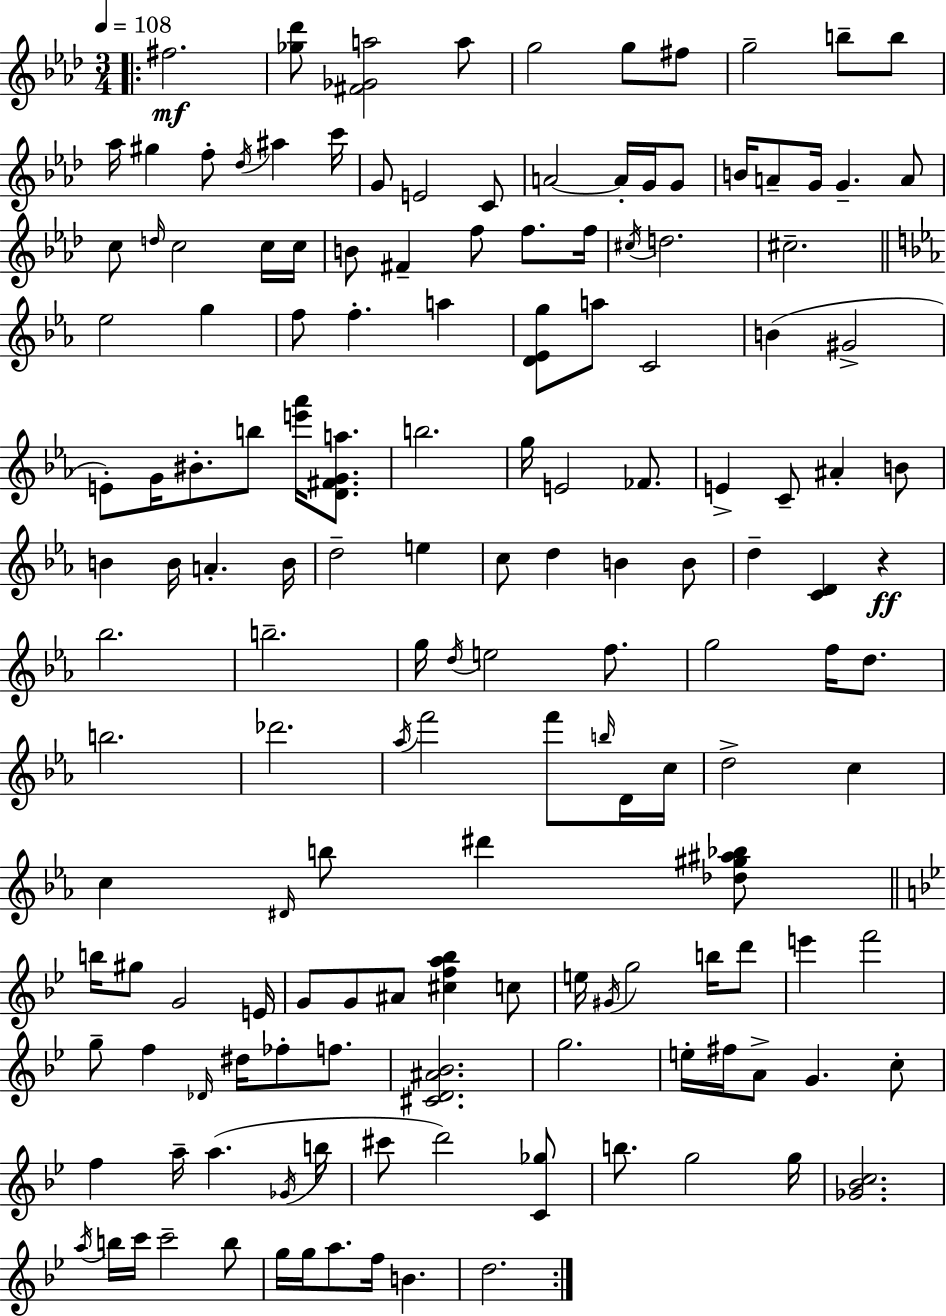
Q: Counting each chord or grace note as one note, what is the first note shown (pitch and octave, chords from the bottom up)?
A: F#5